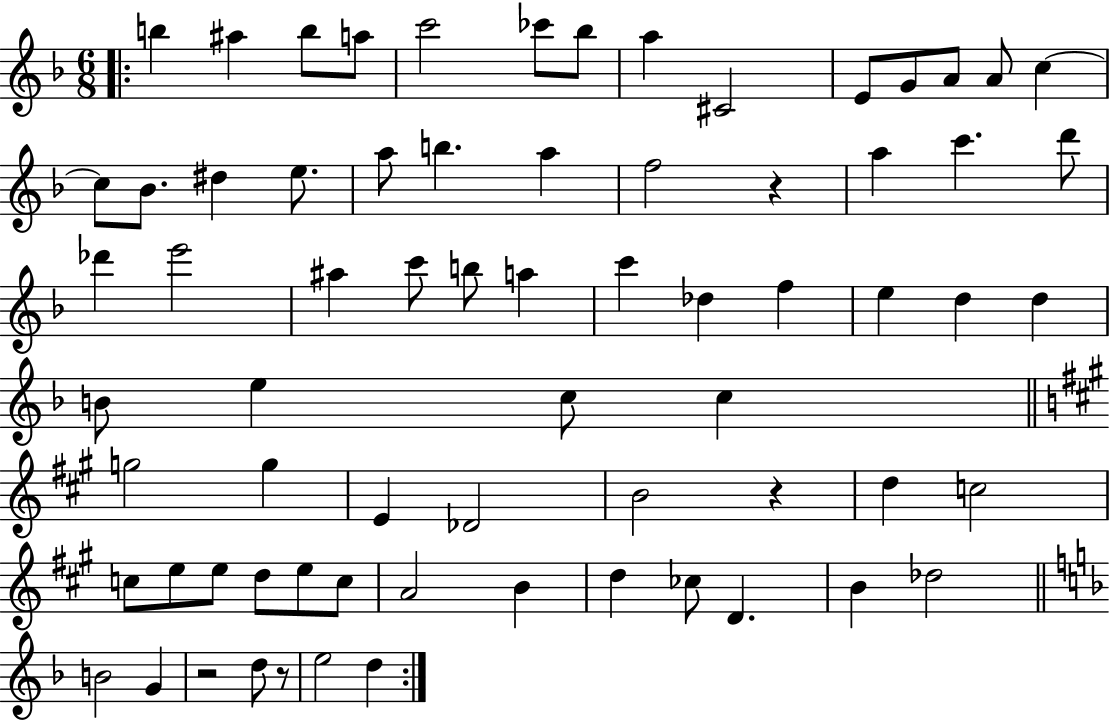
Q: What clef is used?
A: treble